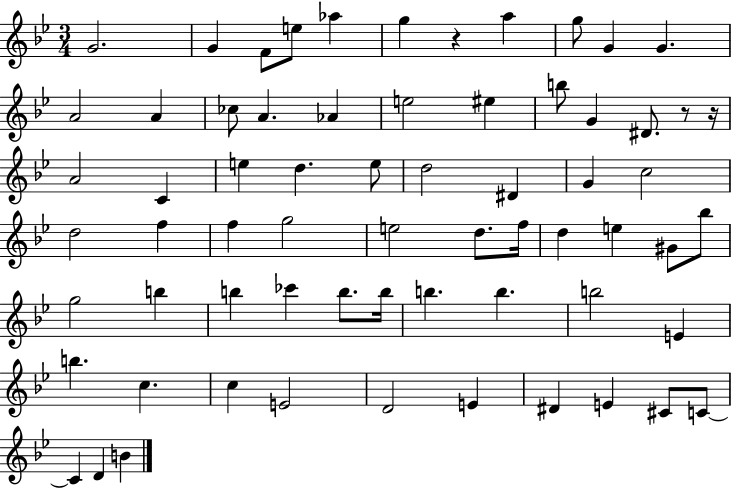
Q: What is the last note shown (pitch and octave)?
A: B4